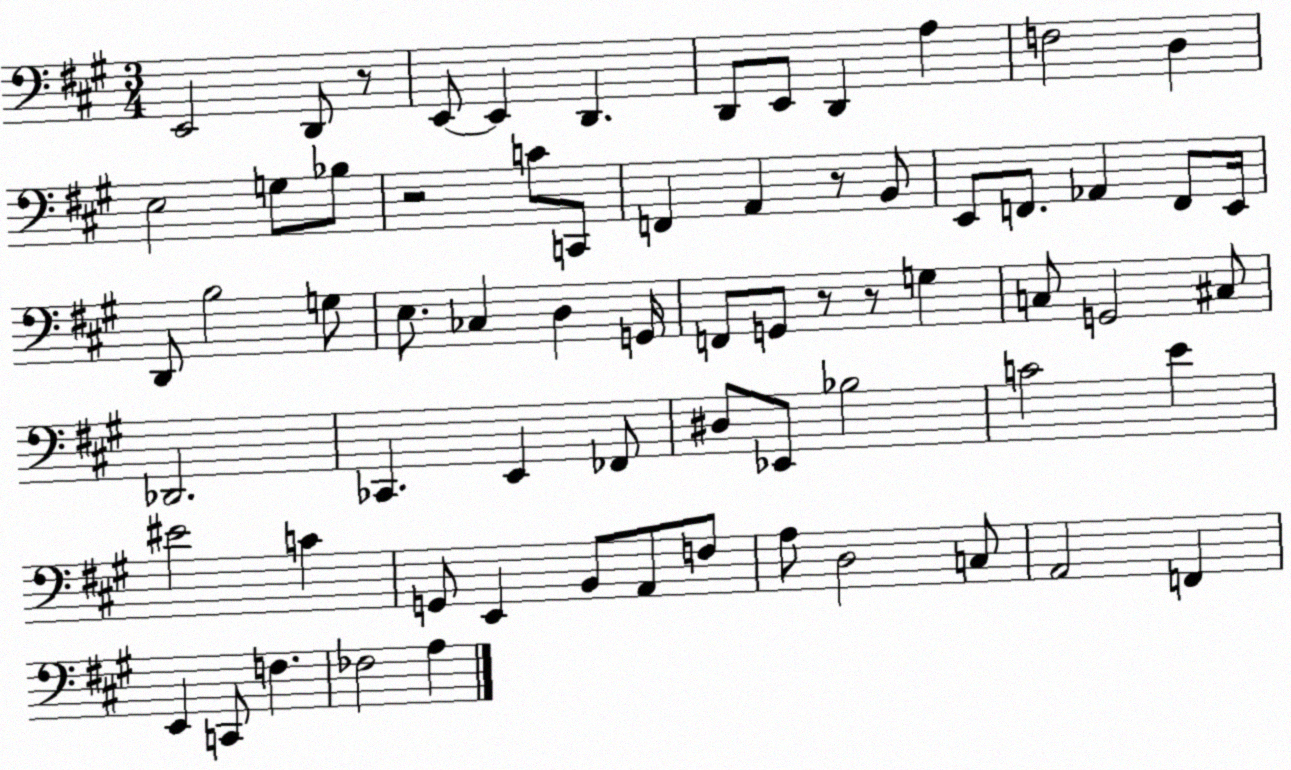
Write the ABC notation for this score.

X:1
T:
M:3/4
L:1/8
K:A clef=bass
E,,4 D,, z | E,,- E,,2 D,,3 | D,, E,, D,,2 A,2 | =F,4 D,2 |
E,4 =G, _B, | z4 =C =C,, | =F,,2 A,,2 z B,, | E,, =F,,3/2 _A,,2 =F,, E,,/2 |
D,, B,4 =G, | E,3/2 _C,2 D,2 =G,,/2 | =F,, =G,, z z =G,2 | =C, =G,,4 ^C, |
_D,,6 | _C,,3 E,,2 _F,, | ^D, _E,, _B,4 | =C4 E2 |
^E4 =C2 | =G,, E,,2 B,, A,, =F, | A, D,4 =C, | A,,4 =F,,2 |
E,,2 =C,, =F,3 | _F,4 A,2 |]